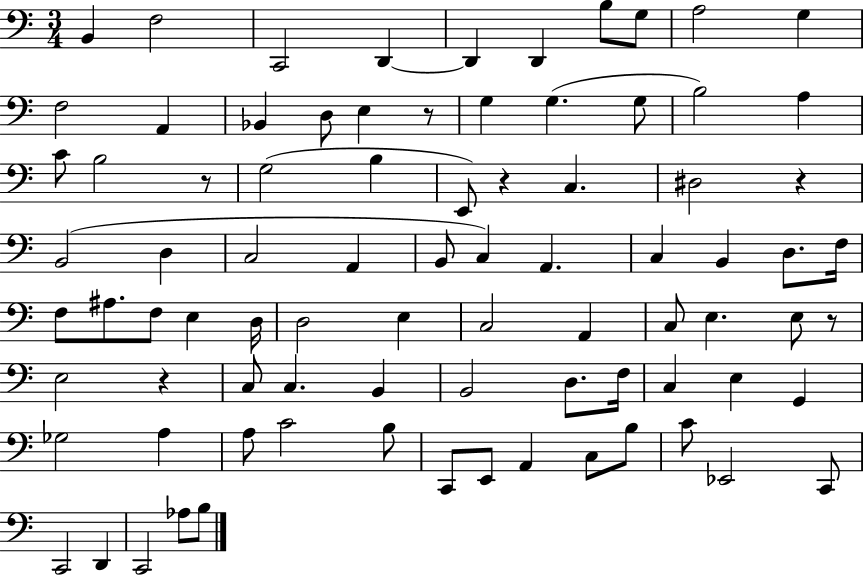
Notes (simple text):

B2/q F3/h C2/h D2/q D2/q D2/q B3/e G3/e A3/h G3/q F3/h A2/q Bb2/q D3/e E3/q R/e G3/q G3/q. G3/e B3/h A3/q C4/e B3/h R/e G3/h B3/q E2/e R/q C3/q. D#3/h R/q B2/h D3/q C3/h A2/q B2/e C3/q A2/q. C3/q B2/q D3/e. F3/s F3/e A#3/e. F3/e E3/q D3/s D3/h E3/q C3/h A2/q C3/e E3/q. E3/e R/e E3/h R/q C3/e C3/q. B2/q B2/h D3/e. F3/s C3/q E3/q G2/q Gb3/h A3/q A3/e C4/h B3/e C2/e E2/e A2/q C3/e B3/e C4/e Eb2/h C2/e C2/h D2/q C2/h Ab3/e B3/e